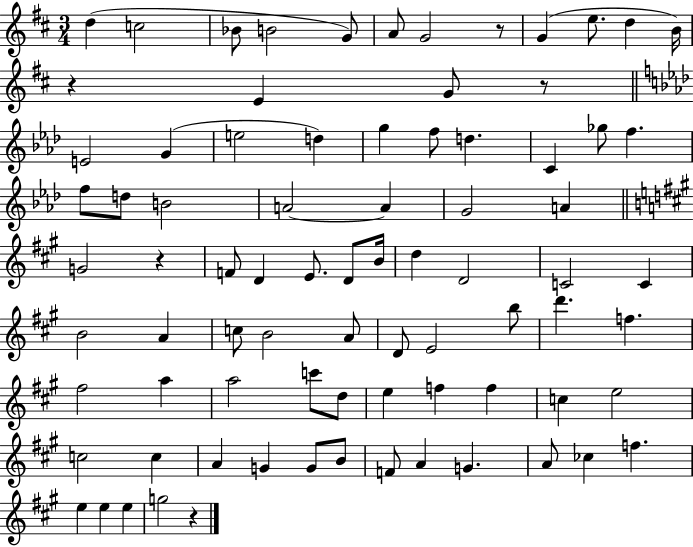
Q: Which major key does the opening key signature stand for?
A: D major